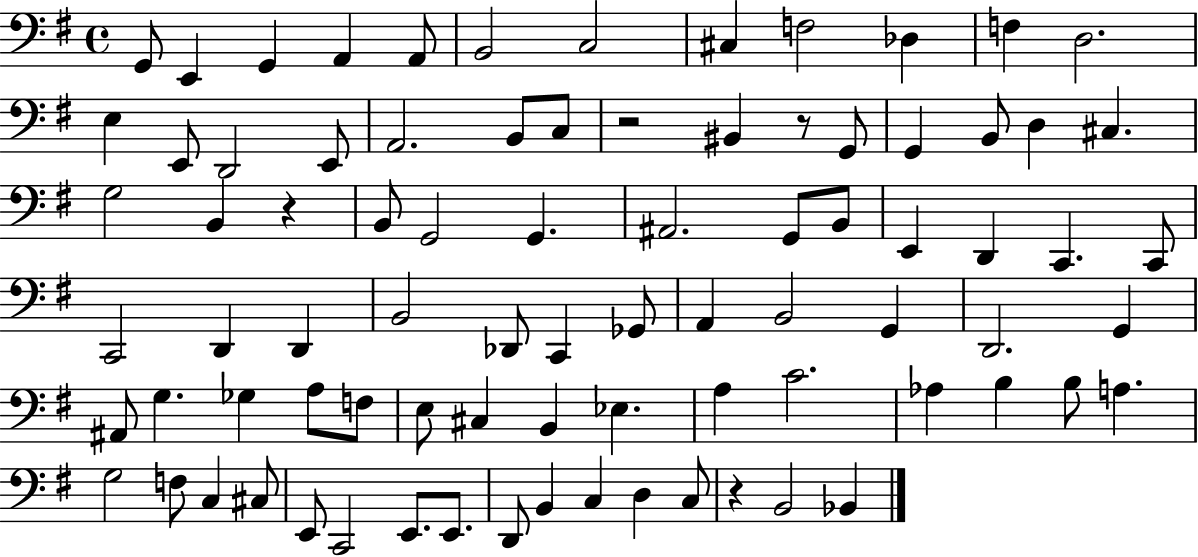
{
  \clef bass
  \time 4/4
  \defaultTimeSignature
  \key g \major
  g,8 e,4 g,4 a,4 a,8 | b,2 c2 | cis4 f2 des4 | f4 d2. | \break e4 e,8 d,2 e,8 | a,2. b,8 c8 | r2 bis,4 r8 g,8 | g,4 b,8 d4 cis4. | \break g2 b,4 r4 | b,8 g,2 g,4. | ais,2. g,8 b,8 | e,4 d,4 c,4. c,8 | \break c,2 d,4 d,4 | b,2 des,8 c,4 ges,8 | a,4 b,2 g,4 | d,2. g,4 | \break ais,8 g4. ges4 a8 f8 | e8 cis4 b,4 ees4. | a4 c'2. | aes4 b4 b8 a4. | \break g2 f8 c4 cis8 | e,8 c,2 e,8. e,8. | d,8 b,4 c4 d4 c8 | r4 b,2 bes,4 | \break \bar "|."
}